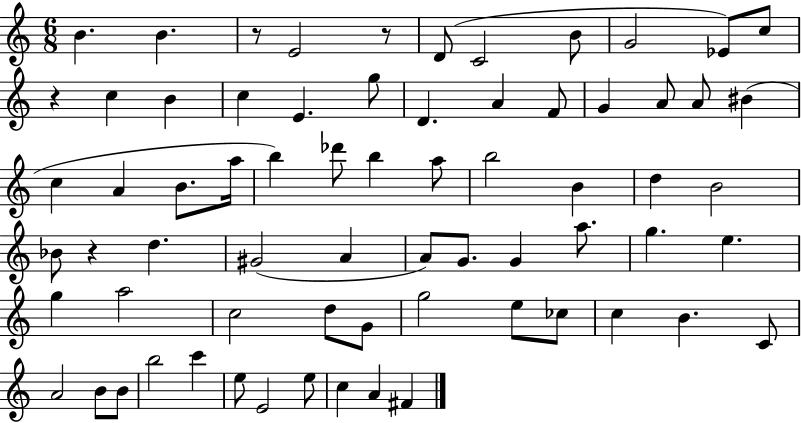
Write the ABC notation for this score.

X:1
T:
M:6/8
L:1/8
K:C
B3 B3 | z E4 z | (D C4 B | G4 _E) c |
z2 c2 B2 | c2 E3 g | D3 A2 F | G2 A A (^B2 |
c2 A2 B3/2 a/2 | b2) _d' b2 a | b4 B2 | d2 B4 |
_B z2 d3 | (^G4 A2 | A) G3/2 G2 a3/2 | g3 e3 |
g2 a4 | c4 d G | g4 e _c | c2 B3 C |
A4 B B | b4 c'2 | e E4 e | c2 A2 ^F2 |]